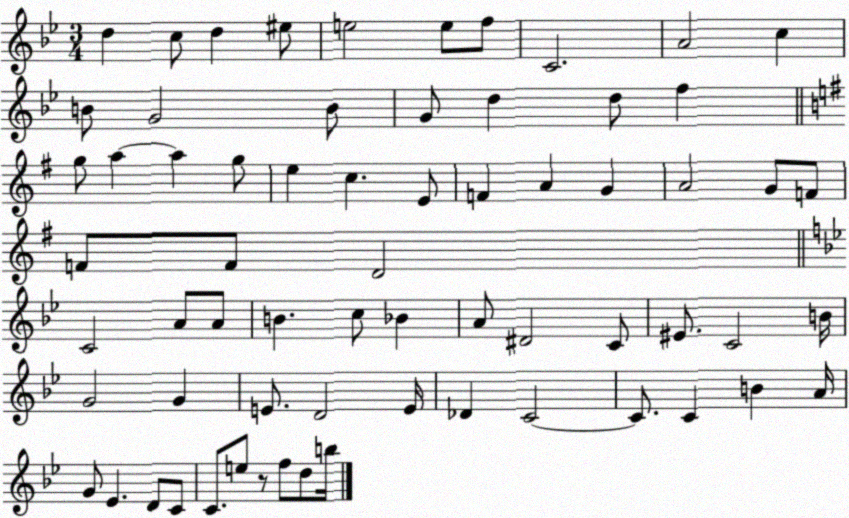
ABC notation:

X:1
T:
M:3/4
L:1/8
K:Bb
d2 c d2 ^e | =e4 =e f | C6 | A4 c2 |
=B G4 =B | G d2 d f2 ||
K:G
g a2- a2 g | e2 c3 E | =F2 A2 G2 | A4 G =F |
=F =F D4 ||
K:Gm
C4 A A | =B3 c _B2 | A ^D4 C | ^E3/2 C4 =B/2 |
G4 G2 | =E3/2 D4 =E/2 | _D2 C4- | C3/2 C2 =B2 A/2 |
G E3 D C | C3/2 =e z f d =b/2 |]